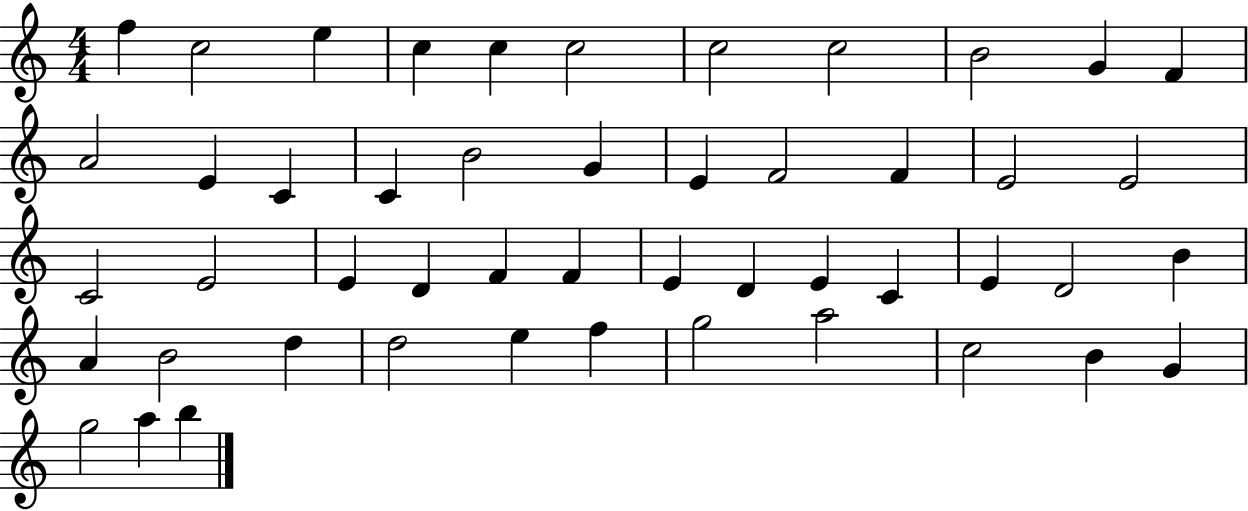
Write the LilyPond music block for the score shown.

{
  \clef treble
  \numericTimeSignature
  \time 4/4
  \key c \major
  f''4 c''2 e''4 | c''4 c''4 c''2 | c''2 c''2 | b'2 g'4 f'4 | \break a'2 e'4 c'4 | c'4 b'2 g'4 | e'4 f'2 f'4 | e'2 e'2 | \break c'2 e'2 | e'4 d'4 f'4 f'4 | e'4 d'4 e'4 c'4 | e'4 d'2 b'4 | \break a'4 b'2 d''4 | d''2 e''4 f''4 | g''2 a''2 | c''2 b'4 g'4 | \break g''2 a''4 b''4 | \bar "|."
}